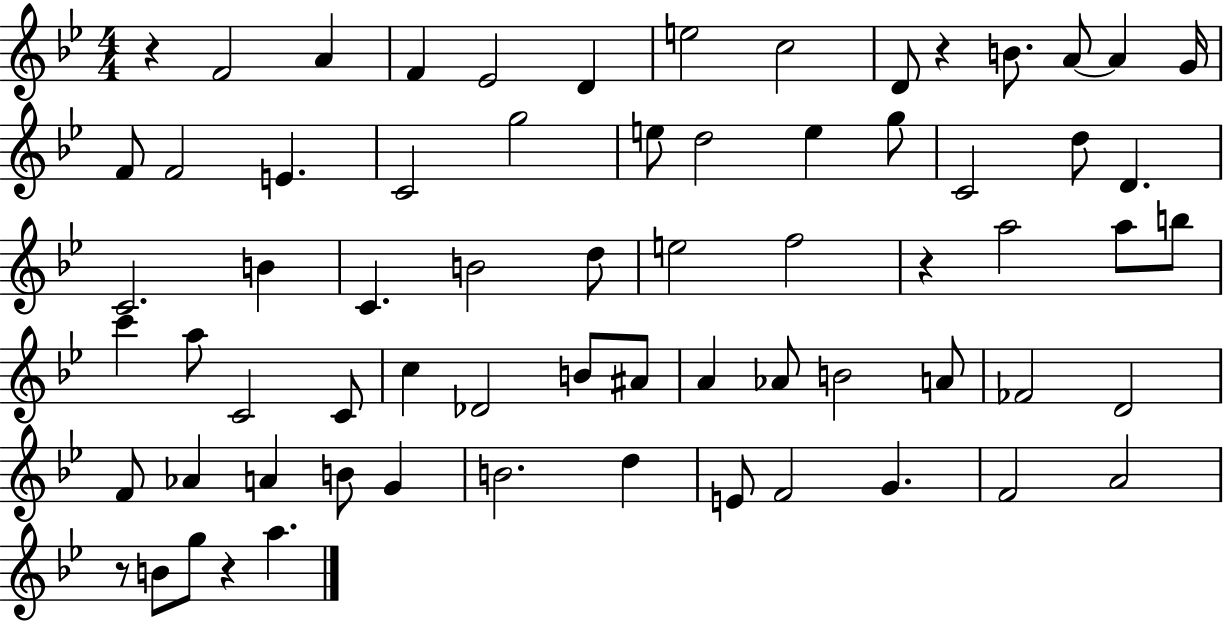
X:1
T:
M:4/4
L:1/8
K:Bb
z2 F4 A2 | F2 E4 D2 | =e4 c4 | D z2 =B3/2 A- A2 G/2 |
F F4 =E3 | C4 g4 | =e d4 =e2 g | C4 d D3 |
C6 =B2 | C3 =B4 d | =e4 f4 | z2 a4 a =b |
c'2 a C4 C | c2 _D4 =B ^A | A2 _A =B4 =A | _F4 D4 |
F _A2 =A2 =B G2 | =B6 d2 | =E F4 G3 | F4 A4 |
z =B g z2 a3 |]